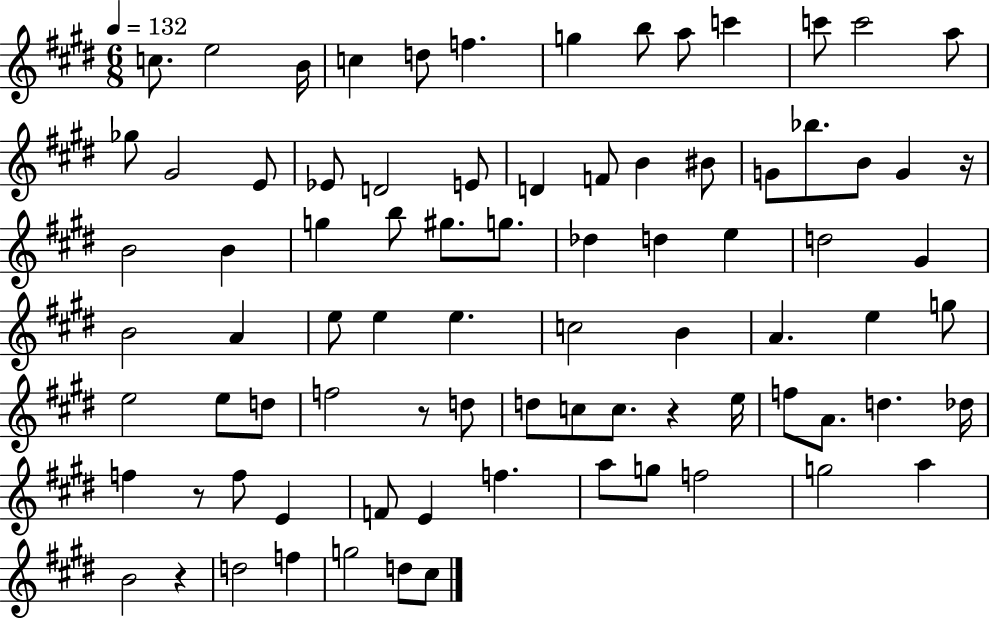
X:1
T:
M:6/8
L:1/8
Q:1/4=132
K:E
=c3/2 e4 B/2 | =c2 =d =f3 | =g2 b a =c'2 | =c' =c'4 a |
_g ^G4 E | _E =D4 =E | =D2 =F B2 ^B | =G _b3/2 =B =G2 z/2 |
B4 B2 | =g2 b ^g3/2 =g3/2 | _d2 =d2 e2 | =d4 G2 |
B4 A2 | e e2 e3 | =c4 B2 | A3 e2 =g |
e4 e =d | =f4 z =d | =d =c =c3/2 z2 e/2 | =f A3/2 =d3 _d/2 |
=f2 z =f E2 | =F E2 =f3 | a =g =f4 | =g4 a2 |
B4 z2 | =d4 =f2 | =g4 =d c |]